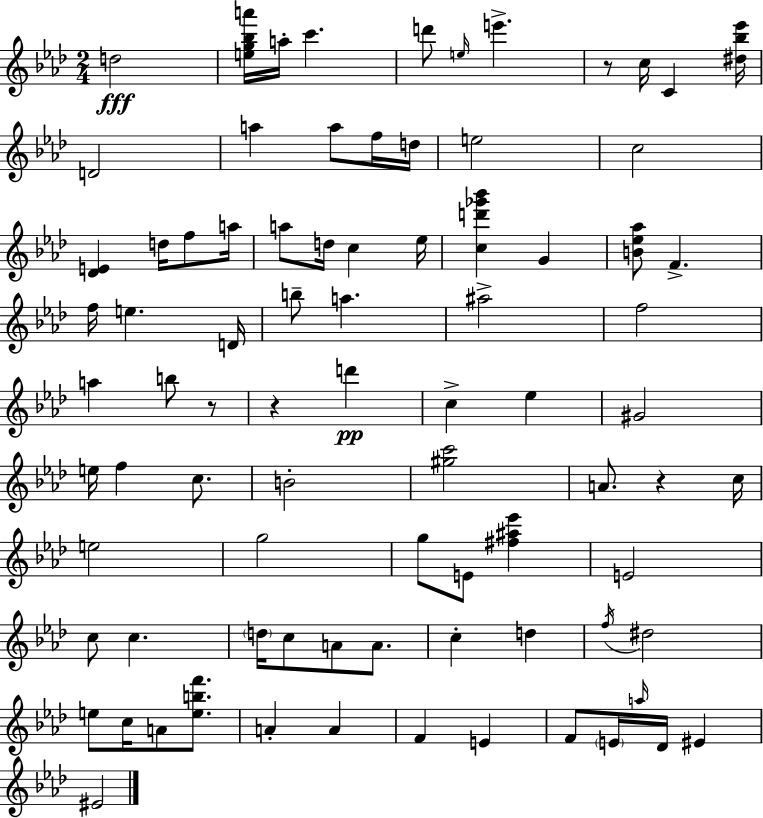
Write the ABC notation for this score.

X:1
T:
M:2/4
L:1/8
K:Ab
!fff!=d4 | [=egb=a']/2 .=a/2 c'3 | =d' {=e/2} !accent!=e'3 | z c/2 C2 [^dbe']/2 |
=D4 | =a2 =a f/2 =d/2 | =e4 | c4 |
[D=E]2 =d/2 f =a/2 | =a =d/2 c2 e/2 | [c=d'_g'b']2 =G2 | [=Bea] !accent!F3 |
f/2 =e3 =D/2 | !tenuto!=b =a3 | !accent!^a4 | f4 |
=a2 =b z | z2 !pp!=d'2 | !accent!c2 e2 | ^G4 |
=e/2 f2 c3/2 | .=B4 | [^gc']4 | =A3/2 z2 c/2 |
=e4 | g4 | g =E [^f^a_e']2 | =E4 |
c c3 | =d/2 c =A =A3/2 | .c2 =d2 | {/f/2} ^d4 |
=e c/2 =A [=e=bf']3/2 | .=A2 =A2 | F2 =E2 | F =E/2 {=a/2} D/2 ^E2 |
^E4 |]